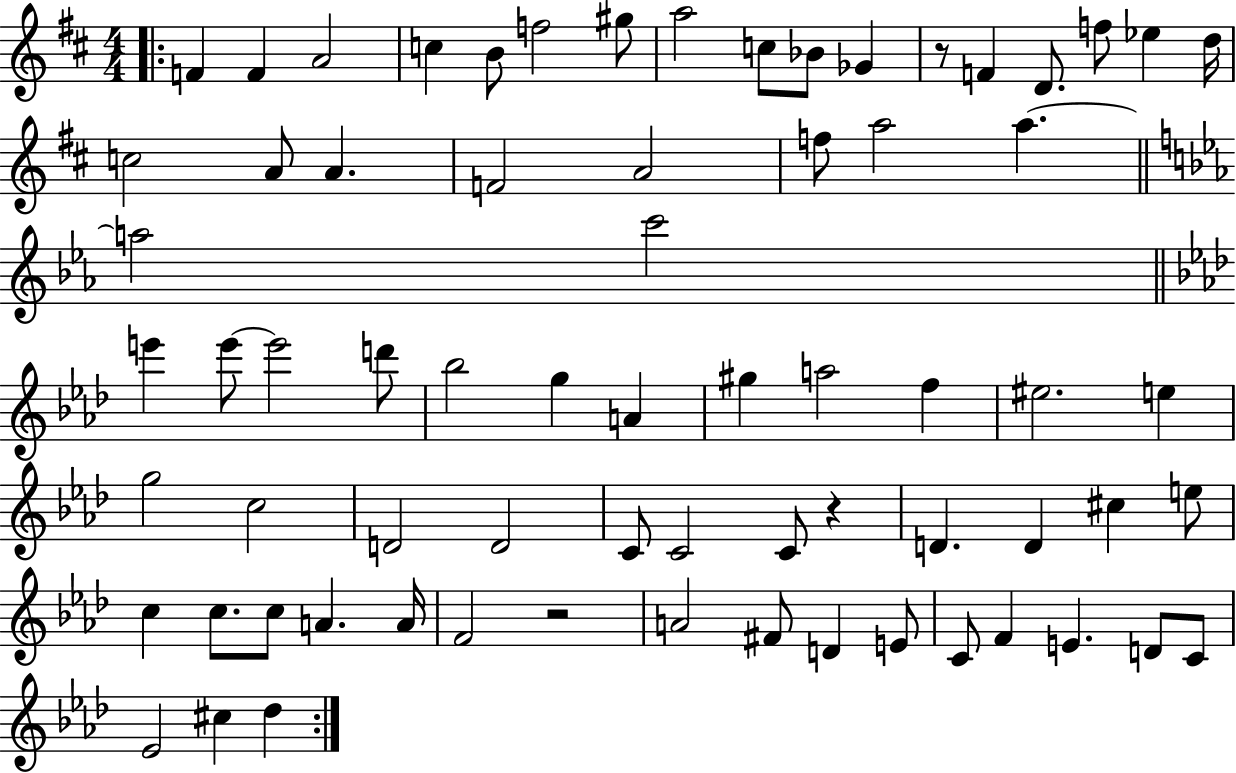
{
  \clef treble
  \numericTimeSignature
  \time 4/4
  \key d \major
  \repeat volta 2 { \bar ".|:" f'4 f'4 a'2 | c''4 b'8 f''2 gis''8 | a''2 c''8 bes'8 ges'4 | r8 f'4 d'8. f''8 ees''4 d''16 | \break c''2 a'8 a'4. | f'2 a'2 | f''8 a''2 a''4.~ | \bar "||" \break \key ees \major a''2 c'''2 | \bar "||" \break \key aes \major e'''4 e'''8~ e'''2 d'''8 | bes''2 g''4 a'4 | gis''4 a''2 f''4 | eis''2. e''4 | \break g''2 c''2 | d'2 d'2 | c'8 c'2 c'8 r4 | d'4. d'4 cis''4 e''8 | \break c''4 c''8. c''8 a'4. a'16 | f'2 r2 | a'2 fis'8 d'4 e'8 | c'8 f'4 e'4. d'8 c'8 | \break ees'2 cis''4 des''4 | }
}